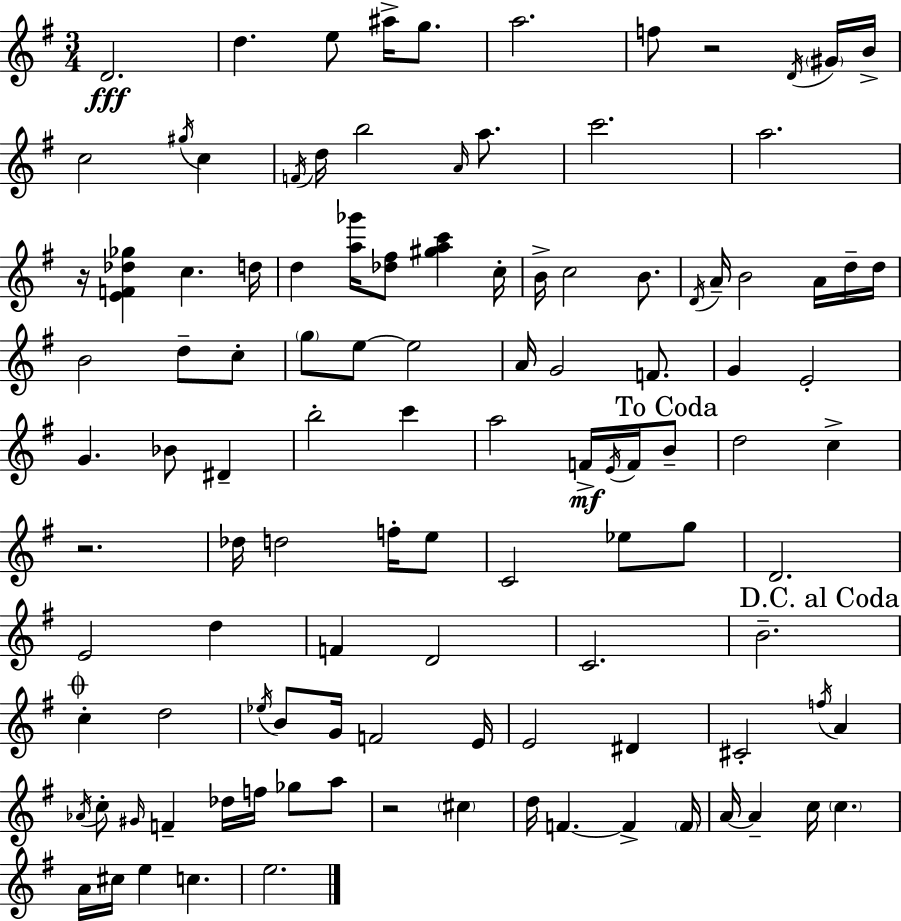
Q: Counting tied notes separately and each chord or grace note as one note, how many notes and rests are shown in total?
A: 112